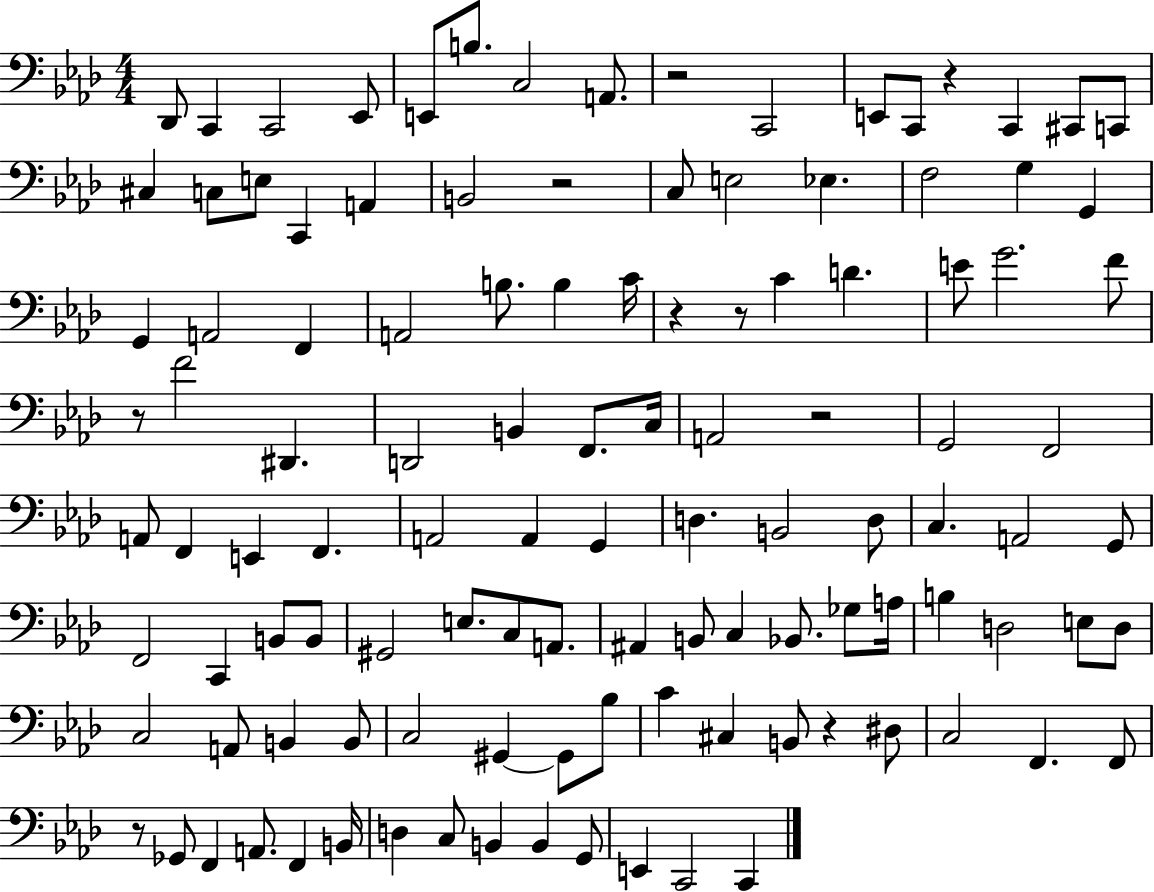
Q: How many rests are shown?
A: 9